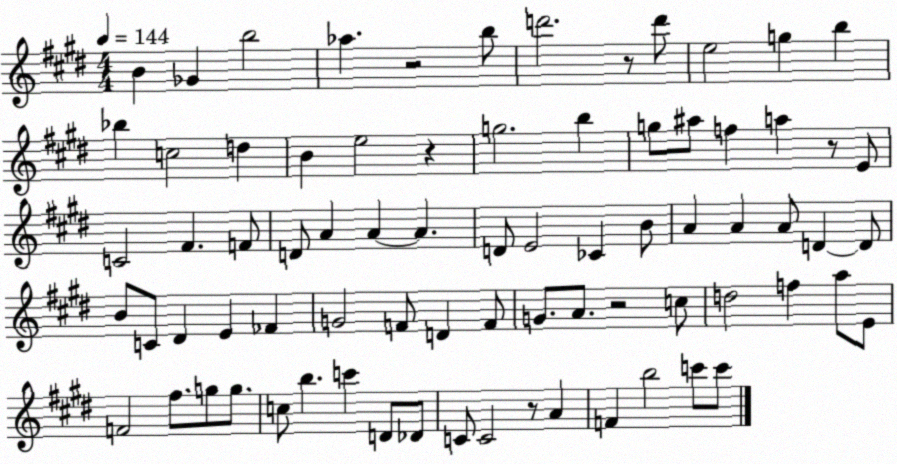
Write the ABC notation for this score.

X:1
T:
M:4/4
L:1/8
Q:1/4=144
K:E
B2 _G2 b4 | _a3 z4 b | =d'6 z =d' | e4 =g2 b2 |
_b2 =c4 =d2 | B2 e4 z2 | =g6 b2 | =g ^a =f2 =a2 z E |
=C4 F3 =F | =D A2 A2- A3 | =D E4 _C2 B | A2 A2 A =D2- =D |
B =C D2 E2 _F2 | =G4 =F =D2 =F | =G3/2 A3/2 z4 =c | =d4 =f2 a E |
=F4 ^f3/2 =g =g3/2 | =c b3 =c'2 =D _D | =C =C4 z A2 | =F2 b4 =c' =c' |]